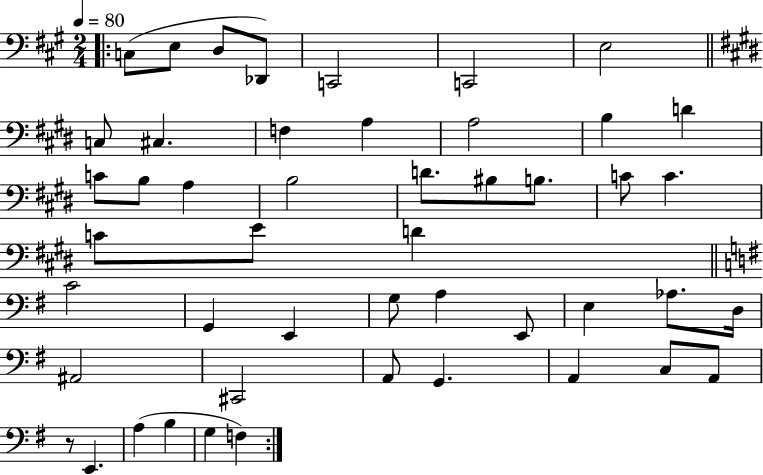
C3/e E3/e D3/e Db2/e C2/h C2/h E3/h C3/e C#3/q. F3/q A3/q A3/h B3/q D4/q C4/e B3/e A3/q B3/h D4/e. B#3/e B3/e. C4/e C4/q. C4/e E4/e D4/q C4/h G2/q E2/q G3/e A3/q E2/e E3/q Ab3/e. D3/s A#2/h C#2/h A2/e G2/q. A2/q C3/e A2/e R/e E2/q. A3/q B3/q G3/q F3/q